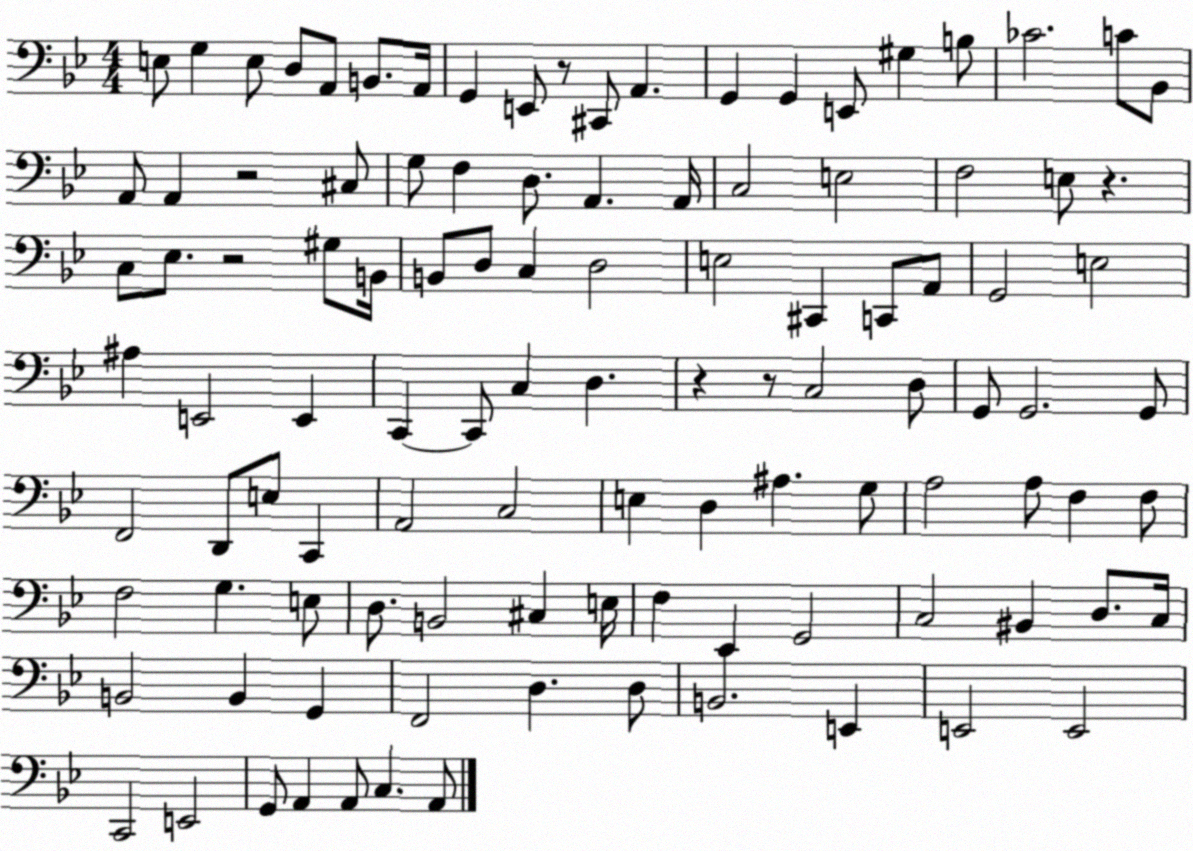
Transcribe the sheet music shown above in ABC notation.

X:1
T:
M:4/4
L:1/8
K:Bb clef=bass
=E, G,2 =E, D, A,, =B,,3/2 A,,/2 | G,,2 =E,, z ^C,, A,,3 | G,,2 G,,2 =E,, ^G,2 =B, | _C6 =C B,, |
A,, A,,2 z4 ^C, | G, F,2 D,3/2 A,,3 A,,/2 | C,4 =E,4 | F,4 =E, z3 |
C, E,3/2 z4 ^G, =B,,/2 | =B,, D, C,2 D,4 | =E,4 ^C,,2 =C,, A,, | G,,4 =E,4 |
^A,2 =E,,4 =E,,2 | C,,2- C,, C,2 D,3 | z2 z C,4 D, | G,, G,,6 G,, |
F,,4 D,, =E, C,,2 | A,,4 C,4 | =E,2 D,2 ^A,3 G, | A,4 A, F,2 F, |
F,4 G,3 =E, | D,3/2 =B,,4 ^C,2 =E,/2 | F,2 E,,2 G,,4 | C,4 ^B,,2 D,3/2 C,/2 |
=B,,4 =B,,2 G,,2 | F,,4 D,3 D, | =B,,6 =E,,2 | =E,,4 =E,,4 |
C,,4 =E,,4 | G,, A,,2 A,, C,3 A,, |]